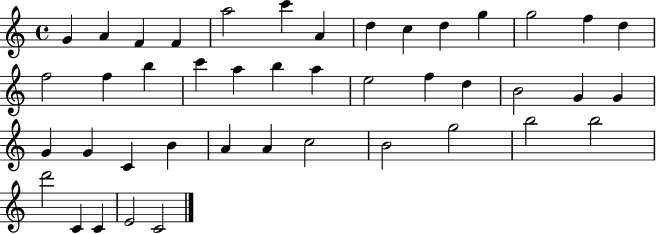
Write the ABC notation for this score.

X:1
T:
M:C
L:1/8
K:C
G2 A2 F2 F2 | a4 c'2 A2 | d2 c2 d2 g2 | g4 f2 d2 |
f4 f2 b2 | c'2 a2 b2 a2 | e4 f2 d2 | B4 G2 G2 |
G2 G2 C2 B2 | A2 A2 c4 | B4 g4 | b4 b4 |
d'4 C2 C2 | E4 C4 |]